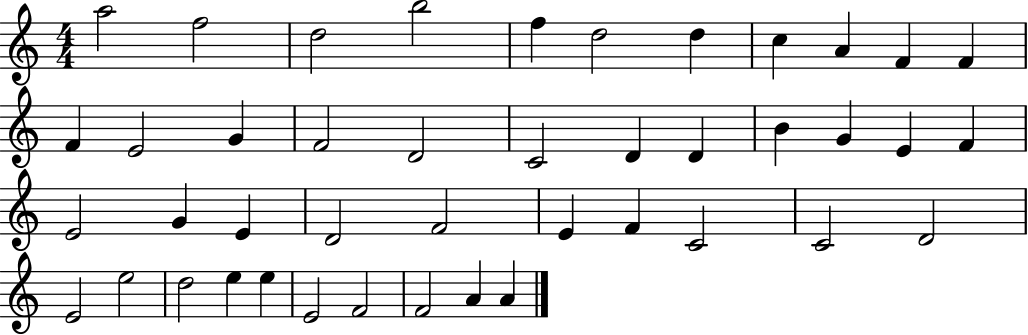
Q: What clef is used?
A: treble